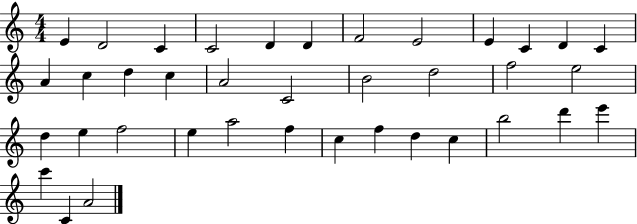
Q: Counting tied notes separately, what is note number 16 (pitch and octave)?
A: C5